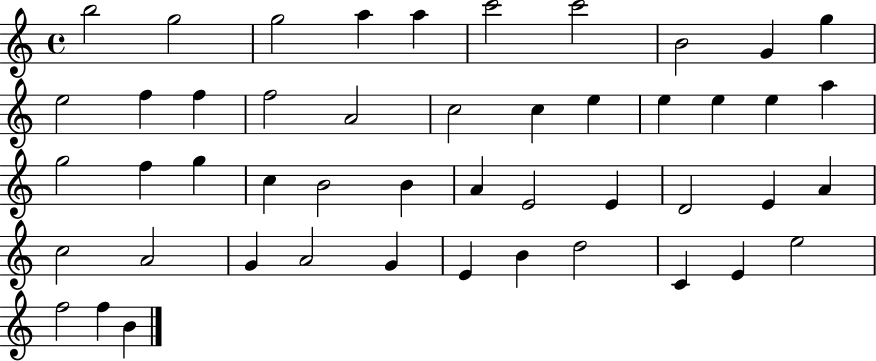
X:1
T:
M:C
L:1/8
K:C
b4 g4 | g4 a2 a2 | c'4 c'4 | B4 G2 g2 |
e4 f2 f2 | f4 A4 | c4 c2 e2 | e2 e2 e2 a2 |
g4 f2 g2 | c2 B4 B2 | A2 E4 E2 | D4 E2 A2 |
c4 A4 | G2 A4 G2 | E2 B2 d4 | C2 E2 e4 |
f4 f2 B2 |]